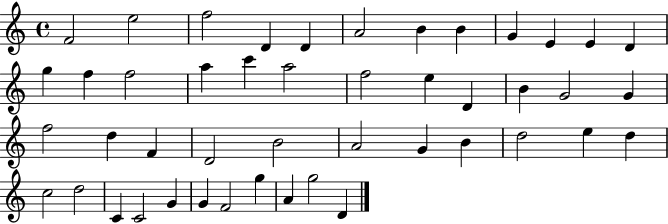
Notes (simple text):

F4/h E5/h F5/h D4/q D4/q A4/h B4/q B4/q G4/q E4/q E4/q D4/q G5/q F5/q F5/h A5/q C6/q A5/h F5/h E5/q D4/q B4/q G4/h G4/q F5/h D5/q F4/q D4/h B4/h A4/h G4/q B4/q D5/h E5/q D5/q C5/h D5/h C4/q C4/h G4/q G4/q F4/h G5/q A4/q G5/h D4/q